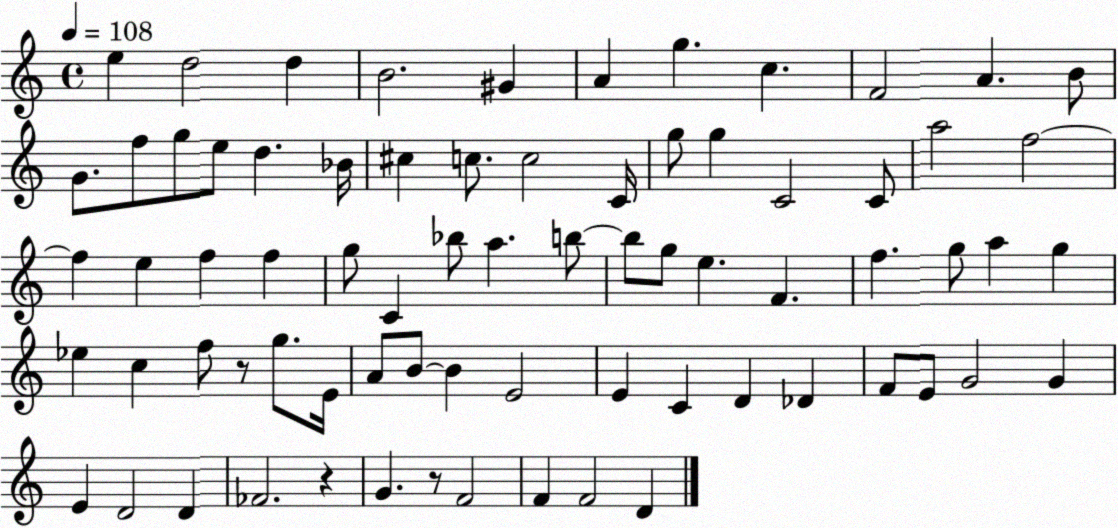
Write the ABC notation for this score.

X:1
T:
M:C
L:1/8
Q:1/4=108
K:C
e2 d4 d2 | B6 ^G2 | A2 g3 c3 | F4 A3 B |
G3/2 f g e d3 _B/2 | ^c2 =c3/2 =c4 =C/2 | g g2 C4 C | a4 f4- |
f2 e2 f2 f2 | g C2 _b a3 =b- | b g e3 F3 | f3 g a2 g2 |
_e2 c2 f z g3/2 =E/2 | A B- B2 E4 | E2 C2 D2 _D2 | F E G4 G2 |
E2 D4 D2 | _F6 z2 | G3 z F4 | F2 F4 D2 |]